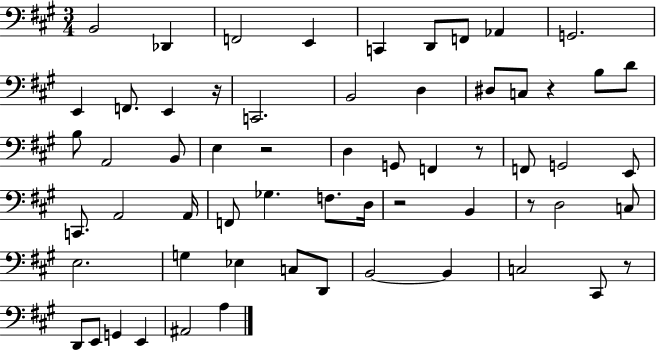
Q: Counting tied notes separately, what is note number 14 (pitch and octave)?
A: B2